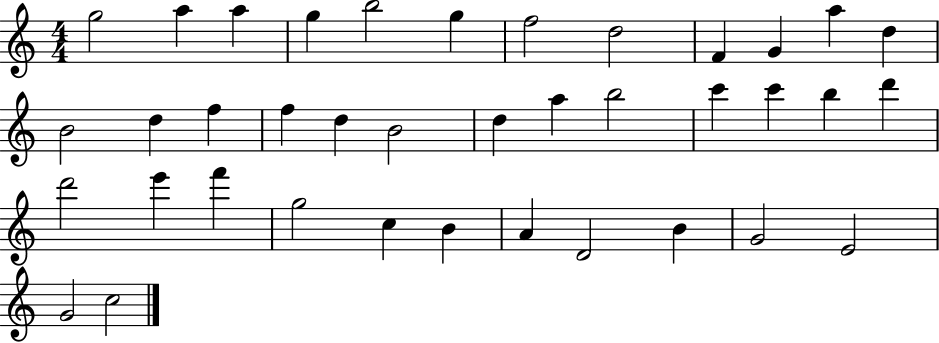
X:1
T:
M:4/4
L:1/8
K:C
g4 a2 a2 | g2 b4 g2 | f4 d4 | F2 G2 a2 d2 |
B4 d2 f2 | f2 d2 B4 | d2 a2 b4 | c'2 c'2 b2 d'2 |
d'4 e'2 f'2 | g4 c2 B2 | A2 D4 B2 | G4 E4 |
G4 c4 |]